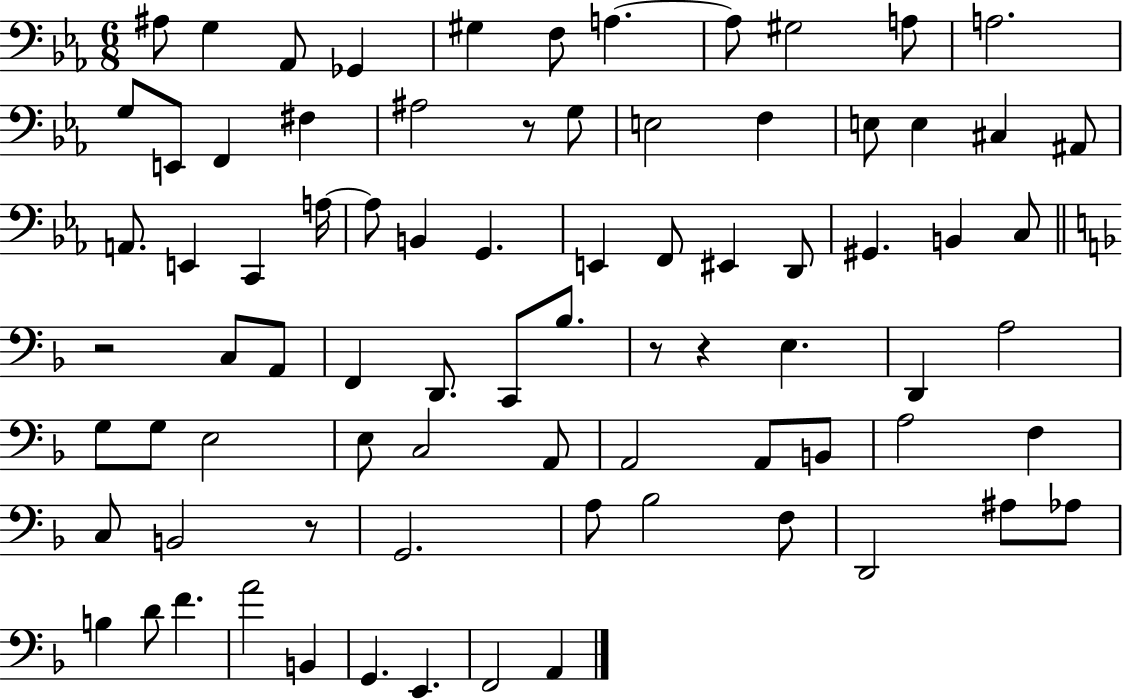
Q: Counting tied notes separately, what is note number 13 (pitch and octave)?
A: E2